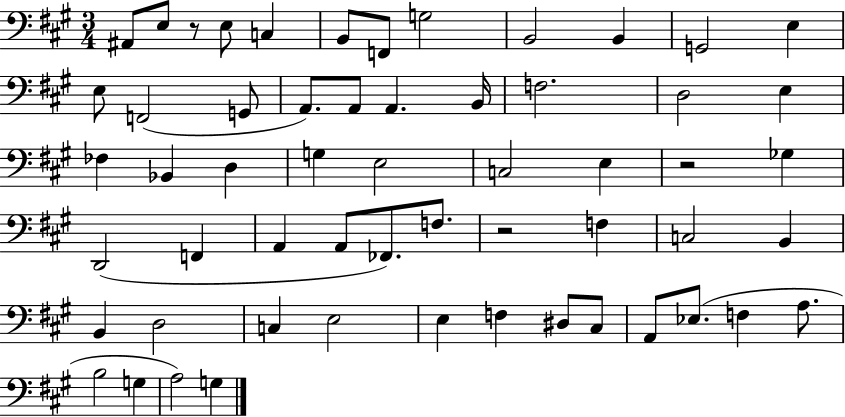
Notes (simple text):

A#2/e E3/e R/e E3/e C3/q B2/e F2/e G3/h B2/h B2/q G2/h E3/q E3/e F2/h G2/e A2/e. A2/e A2/q. B2/s F3/h. D3/h E3/q Fb3/q Bb2/q D3/q G3/q E3/h C3/h E3/q R/h Gb3/q D2/h F2/q A2/q A2/e Fb2/e. F3/e. R/h F3/q C3/h B2/q B2/q D3/h C3/q E3/h E3/q F3/q D#3/e C#3/e A2/e Eb3/e. F3/q A3/e. B3/h G3/q A3/h G3/q